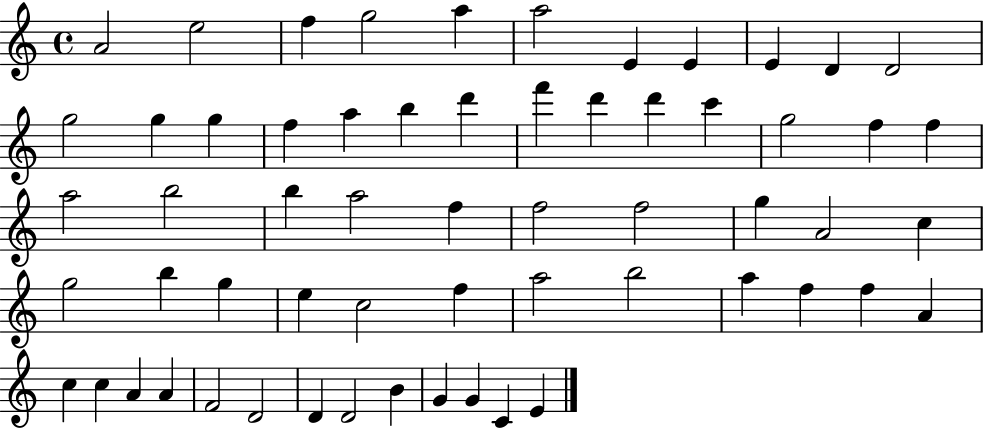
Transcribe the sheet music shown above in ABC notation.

X:1
T:
M:C
L:1/8
K:C
A4 e4 | f2 g4 a2 | a4 E2 E2 | E2 D2 D4 |
g4 g2 g2 | f2 a2 b2 d'2 | f'2 d'2 d'2 c'2 | g4 f2 f2 |
a4 b4 | b2 a4 f2 | f4 f4 | g2 A4 c2 |
g4 b2 g2 | e2 c4 f2 | a4 b4 | a2 f2 f2 A2 |
c2 c2 A2 A2 | F4 D4 | D2 D4 B2 | G2 G2 C2 E2 |]